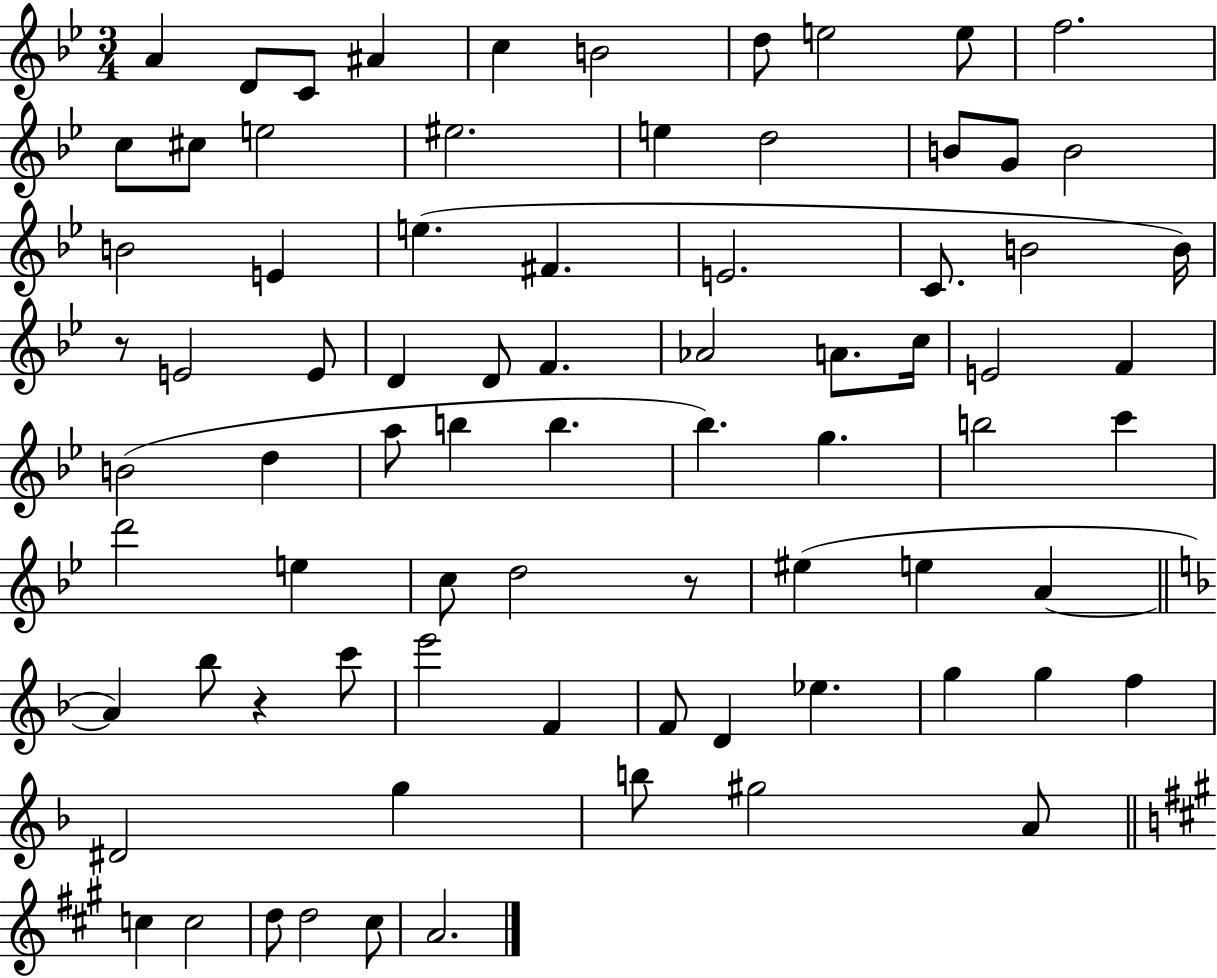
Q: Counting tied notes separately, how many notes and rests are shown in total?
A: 78